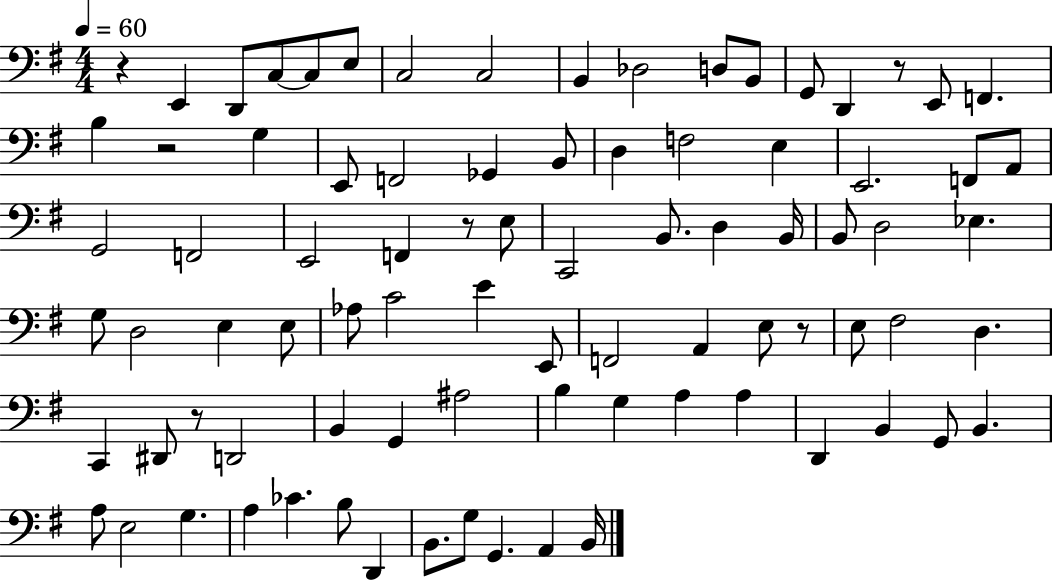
R/q E2/q D2/e C3/e C3/e E3/e C3/h C3/h B2/q Db3/h D3/e B2/e G2/e D2/q R/e E2/e F2/q. B3/q R/h G3/q E2/e F2/h Gb2/q B2/e D3/q F3/h E3/q E2/h. F2/e A2/e G2/h F2/h E2/h F2/q R/e E3/e C2/h B2/e. D3/q B2/s B2/e D3/h Eb3/q. G3/e D3/h E3/q E3/e Ab3/e C4/h E4/q E2/e F2/h A2/q E3/e R/e E3/e F#3/h D3/q. C2/q D#2/e R/e D2/h B2/q G2/q A#3/h B3/q G3/q A3/q A3/q D2/q B2/q G2/e B2/q. A3/e E3/h G3/q. A3/q Cb4/q. B3/e D2/q B2/e. G3/e G2/q. A2/q B2/s